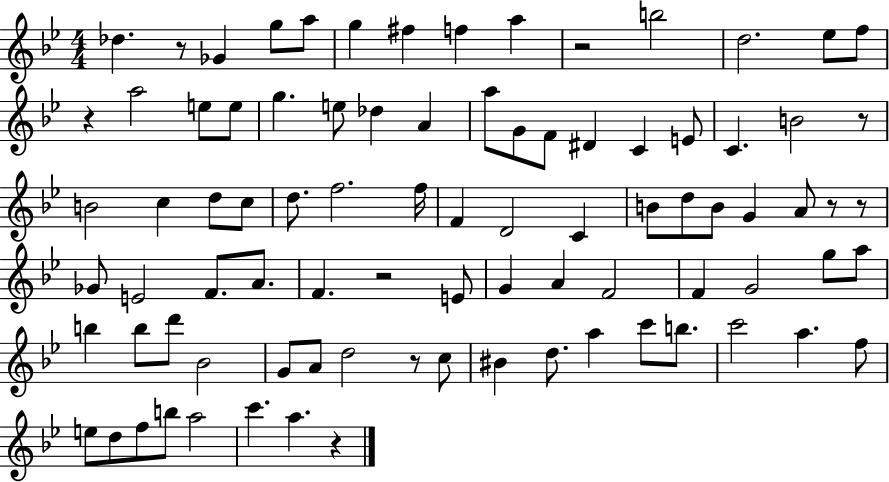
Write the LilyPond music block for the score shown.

{
  \clef treble
  \numericTimeSignature
  \time 4/4
  \key bes \major
  des''4. r8 ges'4 g''8 a''8 | g''4 fis''4 f''4 a''4 | r2 b''2 | d''2. ees''8 f''8 | \break r4 a''2 e''8 e''8 | g''4. e''8 des''4 a'4 | a''8 g'8 f'8 dis'4 c'4 e'8 | c'4. b'2 r8 | \break b'2 c''4 d''8 c''8 | d''8. f''2. f''16 | f'4 d'2 c'4 | b'8 d''8 b'8 g'4 a'8 r8 r8 | \break ges'8 e'2 f'8. a'8. | f'4. r2 e'8 | g'4 a'4 f'2 | f'4 g'2 g''8 a''8 | \break b''4 b''8 d'''8 bes'2 | g'8 a'8 d''2 r8 c''8 | bis'4 d''8. a''4 c'''8 b''8. | c'''2 a''4. f''8 | \break e''8 d''8 f''8 b''8 a''2 | c'''4. a''4. r4 | \bar "|."
}